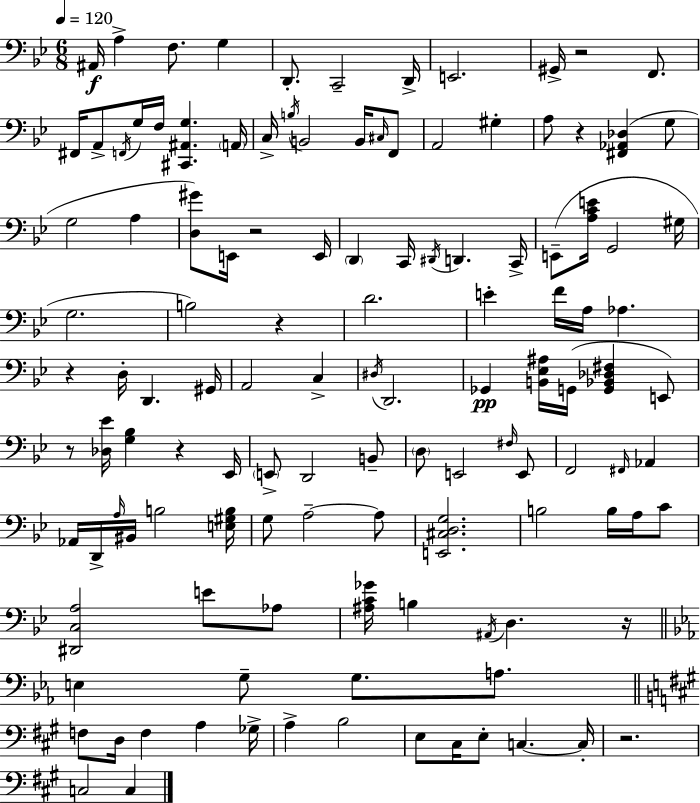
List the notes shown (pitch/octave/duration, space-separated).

A#2/s A3/q F3/e. G3/q D2/e. C2/h D2/s E2/h. G#2/s R/h F2/e. F#2/s A2/e {F2/s} G3/s F3/s [C#2,A#2,G3]/q. A2/s C3/s {B3/s} B2/h B2/s {C#3/s} F2/e A2/h G#3/q A3/e R/q [F#2,Ab2,Db3]/q G3/e G3/h A3/q [D3,G#4]/e E2/s R/h E2/s D2/q C2/s {D#2/s} D2/q. C2/s E2/e [A3,C4,E4]/s G2/h G#3/s G3/h. B3/h R/q D4/h. E4/q F4/s A3/s Ab3/q. R/q D3/s D2/q. G#2/s A2/h C3/q {D#3/s} D2/h. Gb2/q [B2,Eb3,A#3]/s G2/s [G2,Bb2,Db3,F#3]/q E2/e R/e [Db3,Eb4]/s [G3,Bb3]/q R/q Eb2/s E2/e D2/h B2/e D3/e E2/h {F#3/s} E2/e F2/h {F#2/s} Ab2/q Ab2/s D2/s {A3/s} B#2/s B3/h [E3,G#3,B3]/s G3/e A3/h A3/e [E2,C#3,D3,G3]/h. B3/h B3/s A3/s C4/e [D#2,C3,A3]/h E4/e Ab3/e [A#3,C4,Gb4]/s B3/q {A#2/s} D3/q. R/s E3/q G3/e G3/e. A3/e. F3/e D3/s F3/q A3/q Gb3/s A3/q B3/h E3/e C#3/s E3/e C3/q. C3/s R/h. C3/h C3/q